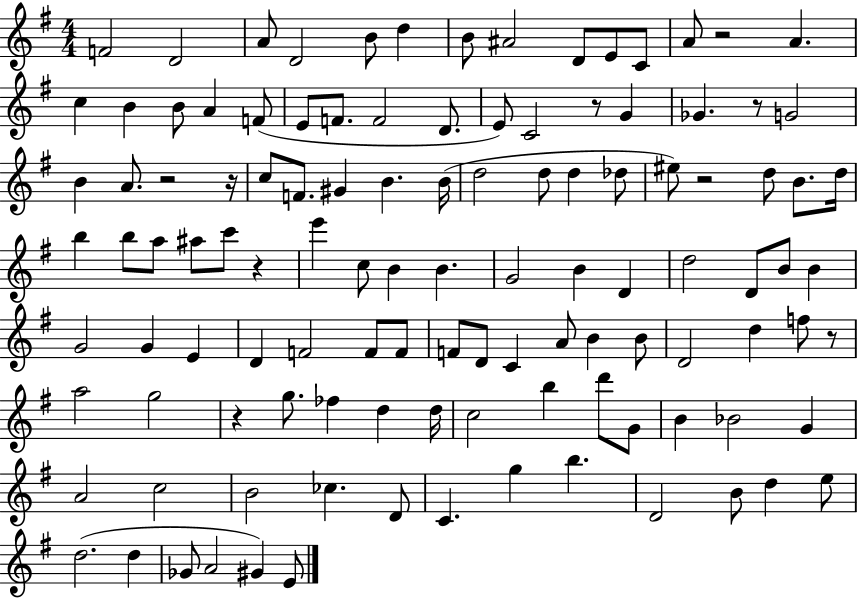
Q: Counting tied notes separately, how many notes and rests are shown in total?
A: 114